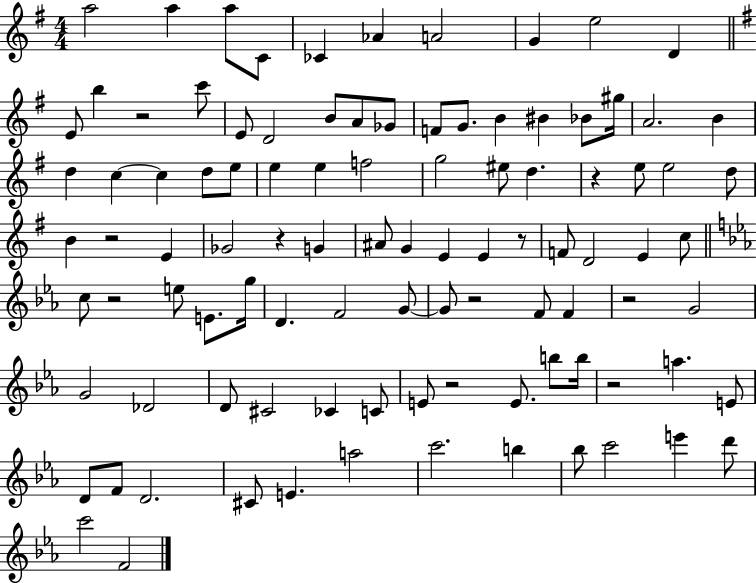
A5/h A5/q A5/e C4/e Cb4/q Ab4/q A4/h G4/q E5/h D4/q E4/e B5/q R/h C6/e E4/e D4/h B4/e A4/e Gb4/e F4/e G4/e. B4/q B#4/q Bb4/e G#5/s A4/h. B4/q D5/q C5/q C5/q D5/e E5/e E5/q E5/q F5/h G5/h E#5/e D5/q. R/q E5/e E5/h D5/e B4/q R/h E4/q Gb4/h R/q G4/q A#4/e G4/q E4/q E4/q R/e F4/e D4/h E4/q C5/e C5/e R/h E5/e E4/e. G5/s D4/q. F4/h G4/e G4/e R/h F4/e F4/q R/h G4/h G4/h Db4/h D4/e C#4/h Cb4/q C4/e E4/e R/h E4/e. B5/e B5/s R/h A5/q. E4/e D4/e F4/e D4/h. C#4/e E4/q. A5/h C6/h. B5/q Bb5/e C6/h E6/q D6/e C6/h F4/h